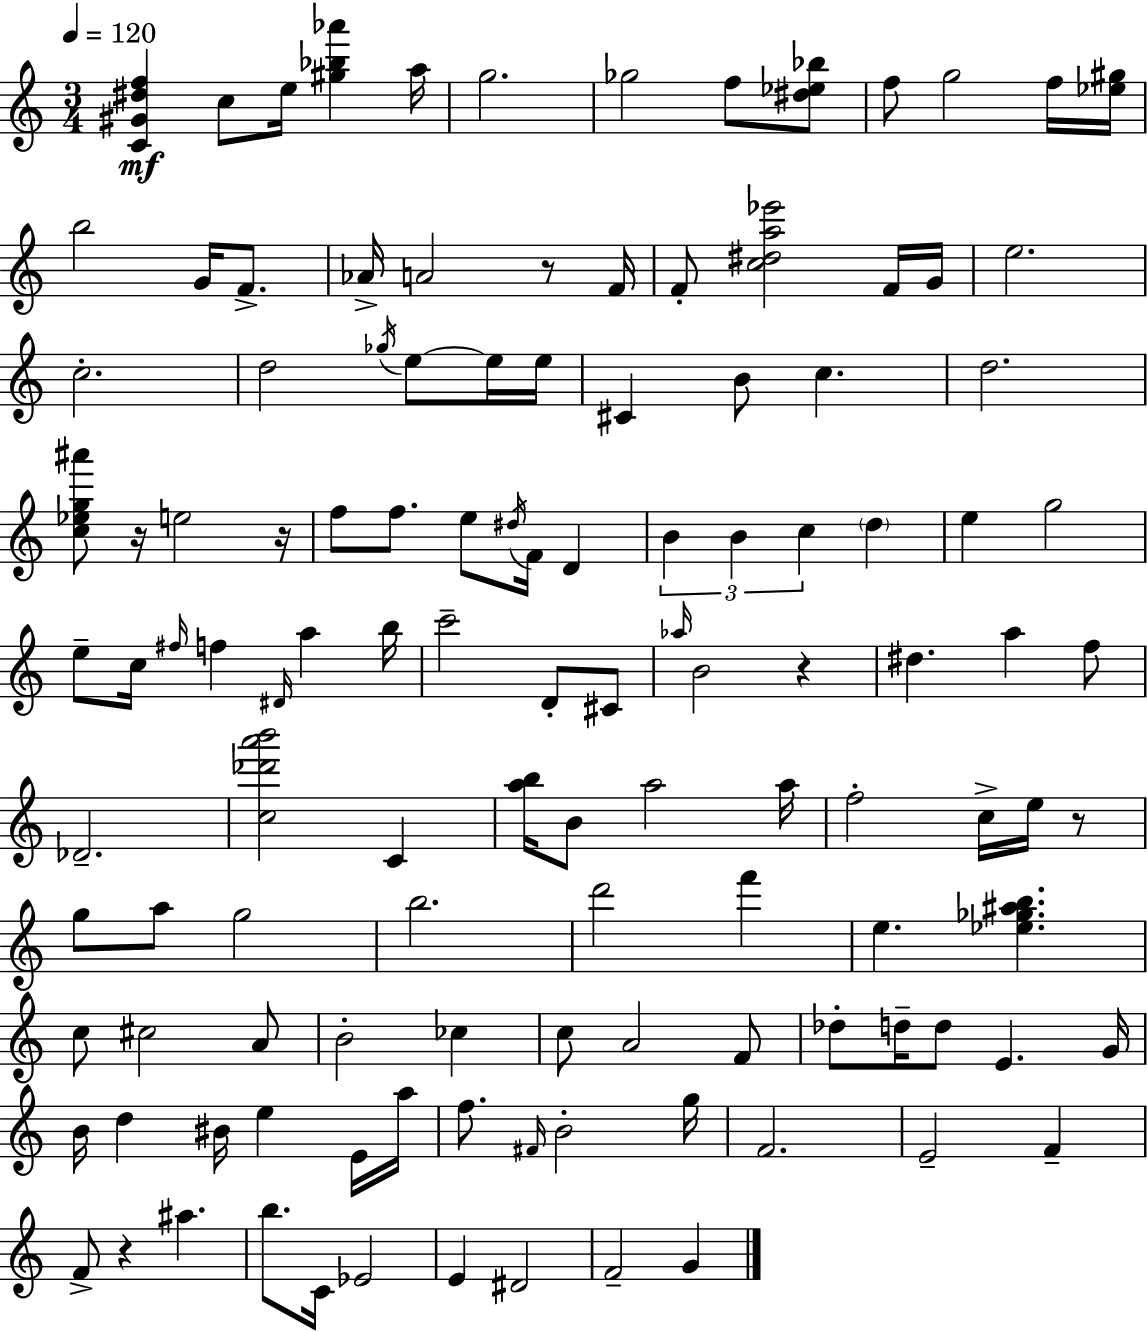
[C4,G#4,D#5,F5]/q C5/e E5/s [G#5,Bb5,Ab6]/q A5/s G5/h. Gb5/h F5/e [D#5,Eb5,Bb5]/e F5/e G5/h F5/s [Eb5,G#5]/s B5/h G4/s F4/e. Ab4/s A4/h R/e F4/s F4/e [C5,D#5,A5,Eb6]/h F4/s G4/s E5/h. C5/h. D5/h {Gb5/s} E5/e E5/s E5/s C#4/q B4/e C5/q. D5/h. [C5,Eb5,G5,A#6]/e R/s E5/h R/s F5/e F5/e. E5/e {D#5/s} F4/s D4/q 3(B4/q B4/q C5/q) D5/q E5/q G5/h E5/e C5/s {F#5/s} F5/q {D#4/s} A5/q B5/s C6/h D4/e C#4/e {Ab5/s} B4/h R/q D#5/q. A5/q F5/e Db4/h. [C5,Db6,A6,B6]/h C4/q [A5,B5]/s B4/e A5/h A5/s F5/h C5/s E5/s R/e G5/e A5/e G5/h B5/h. D6/h F6/q E5/q. [Eb5,Gb5,A#5,B5]/q. C5/e C#5/h A4/e B4/h Cb5/q C5/e A4/h F4/e Db5/e D5/s D5/e E4/q. G4/s B4/s D5/q B#4/s E5/q E4/s A5/s F5/e. {F#4/s} B4/h G5/s F4/h. E4/h F4/q F4/e R/q A#5/q. B5/e. C4/s Eb4/h E4/q D#4/h F4/h G4/q